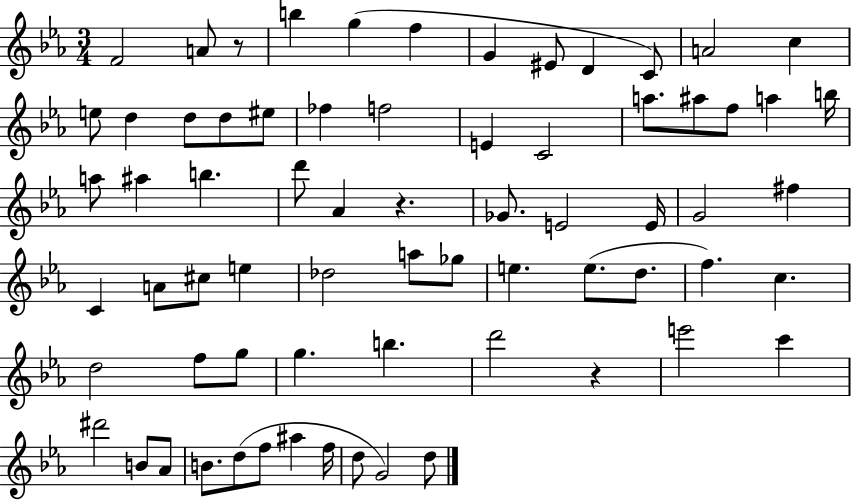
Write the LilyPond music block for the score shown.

{
  \clef treble
  \numericTimeSignature
  \time 3/4
  \key ees \major
  f'2 a'8 r8 | b''4 g''4( f''4 | g'4 eis'8 d'4 c'8) | a'2 c''4 | \break e''8 d''4 d''8 d''8 eis''8 | fes''4 f''2 | e'4 c'2 | a''8. ais''8 f''8 a''4 b''16 | \break a''8 ais''4 b''4. | d'''8 aes'4 r4. | ges'8. e'2 e'16 | g'2 fis''4 | \break c'4 a'8 cis''8 e''4 | des''2 a''8 ges''8 | e''4. e''8.( d''8. | f''4.) c''4. | \break d''2 f''8 g''8 | g''4. b''4. | d'''2 r4 | e'''2 c'''4 | \break dis'''2 b'8 aes'8 | b'8. d''8( f''8 ais''4 f''16 | d''8 g'2) d''8 | \bar "|."
}